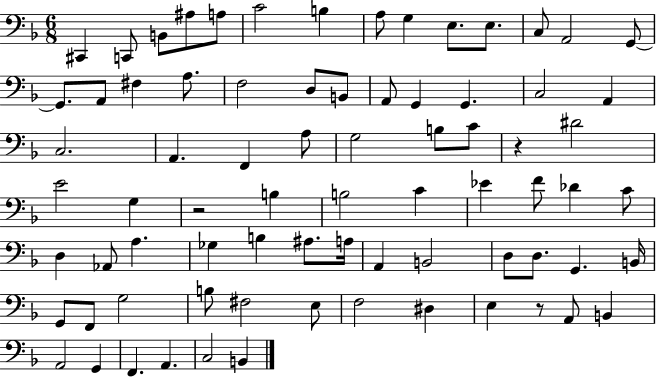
{
  \clef bass
  \numericTimeSignature
  \time 6/8
  \key f \major
  cis,4 c,8 b,8 ais8 a8 | c'2 b4 | a8 g4 e8. e8. | c8 a,2 g,8~ | \break g,8. a,8 fis4 a8. | f2 d8 b,8 | a,8 g,4 g,4. | c2 a,4 | \break c2. | a,4. f,4 a8 | g2 b8 c'8 | r4 dis'2 | \break e'2 g4 | r2 b4 | b2 c'4 | ees'4 f'8 des'4 c'8 | \break d4 aes,8 a4. | ges4 b4 ais8. a16 | a,4 b,2 | d8 d8. g,4. b,16 | \break g,8 f,8 g2 | b8 fis2 e8 | f2 dis4 | e4 r8 a,8 b,4 | \break a,2 g,4 | f,4. a,4. | c2 b,4 | \bar "|."
}